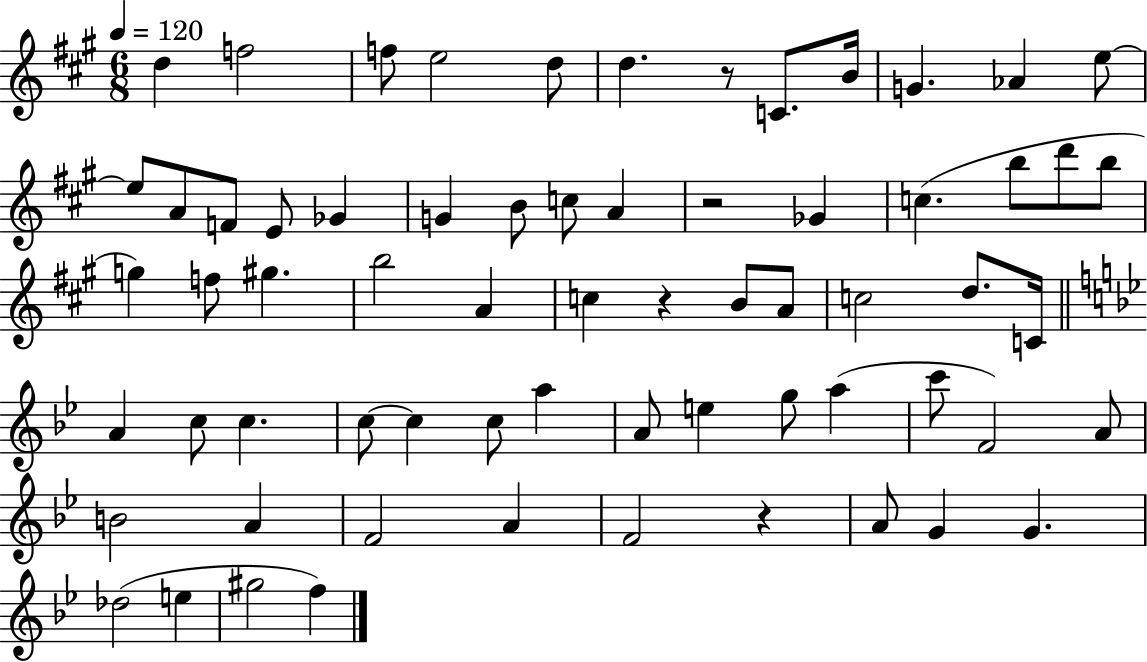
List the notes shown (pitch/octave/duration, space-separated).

D5/q F5/h F5/e E5/h D5/e D5/q. R/e C4/e. B4/s G4/q. Ab4/q E5/e E5/e A4/e F4/e E4/e Gb4/q G4/q B4/e C5/e A4/q R/h Gb4/q C5/q. B5/e D6/e B5/e G5/q F5/e G#5/q. B5/h A4/q C5/q R/q B4/e A4/e C5/h D5/e. C4/s A4/q C5/e C5/q. C5/e C5/q C5/e A5/q A4/e E5/q G5/e A5/q C6/e F4/h A4/e B4/h A4/q F4/h A4/q F4/h R/q A4/e G4/q G4/q. Db5/h E5/q G#5/h F5/q